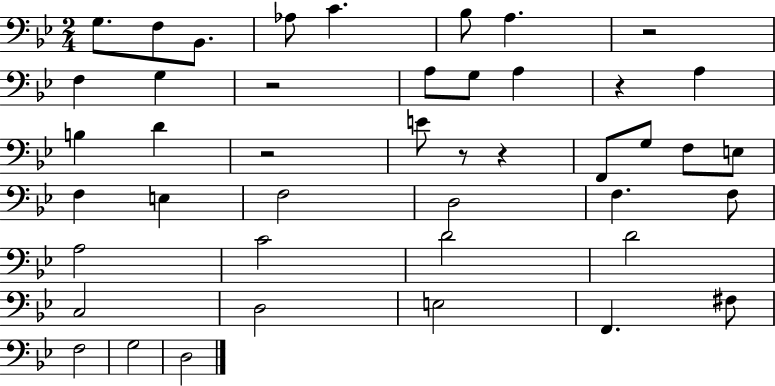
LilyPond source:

{
  \clef bass
  \numericTimeSignature
  \time 2/4
  \key bes \major
  g8. f8 bes,8. | aes8 c'4. | bes8 a4. | r2 | \break f4 g4 | r2 | a8 g8 a4 | r4 a4 | \break b4 d'4 | r2 | e'8 r8 r4 | f,8 g8 f8 e8 | \break f4 e4 | f2 | d2 | f4. f8 | \break a2 | c'2 | d'2 | d'2 | \break c2 | d2 | e2 | f,4. fis8 | \break f2 | g2 | d2 | \bar "|."
}